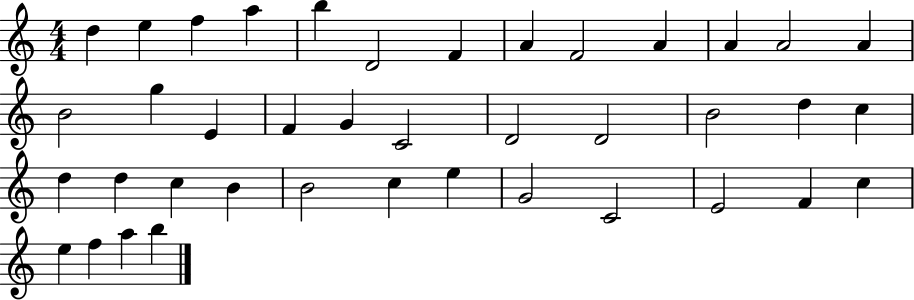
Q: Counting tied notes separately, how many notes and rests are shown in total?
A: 40